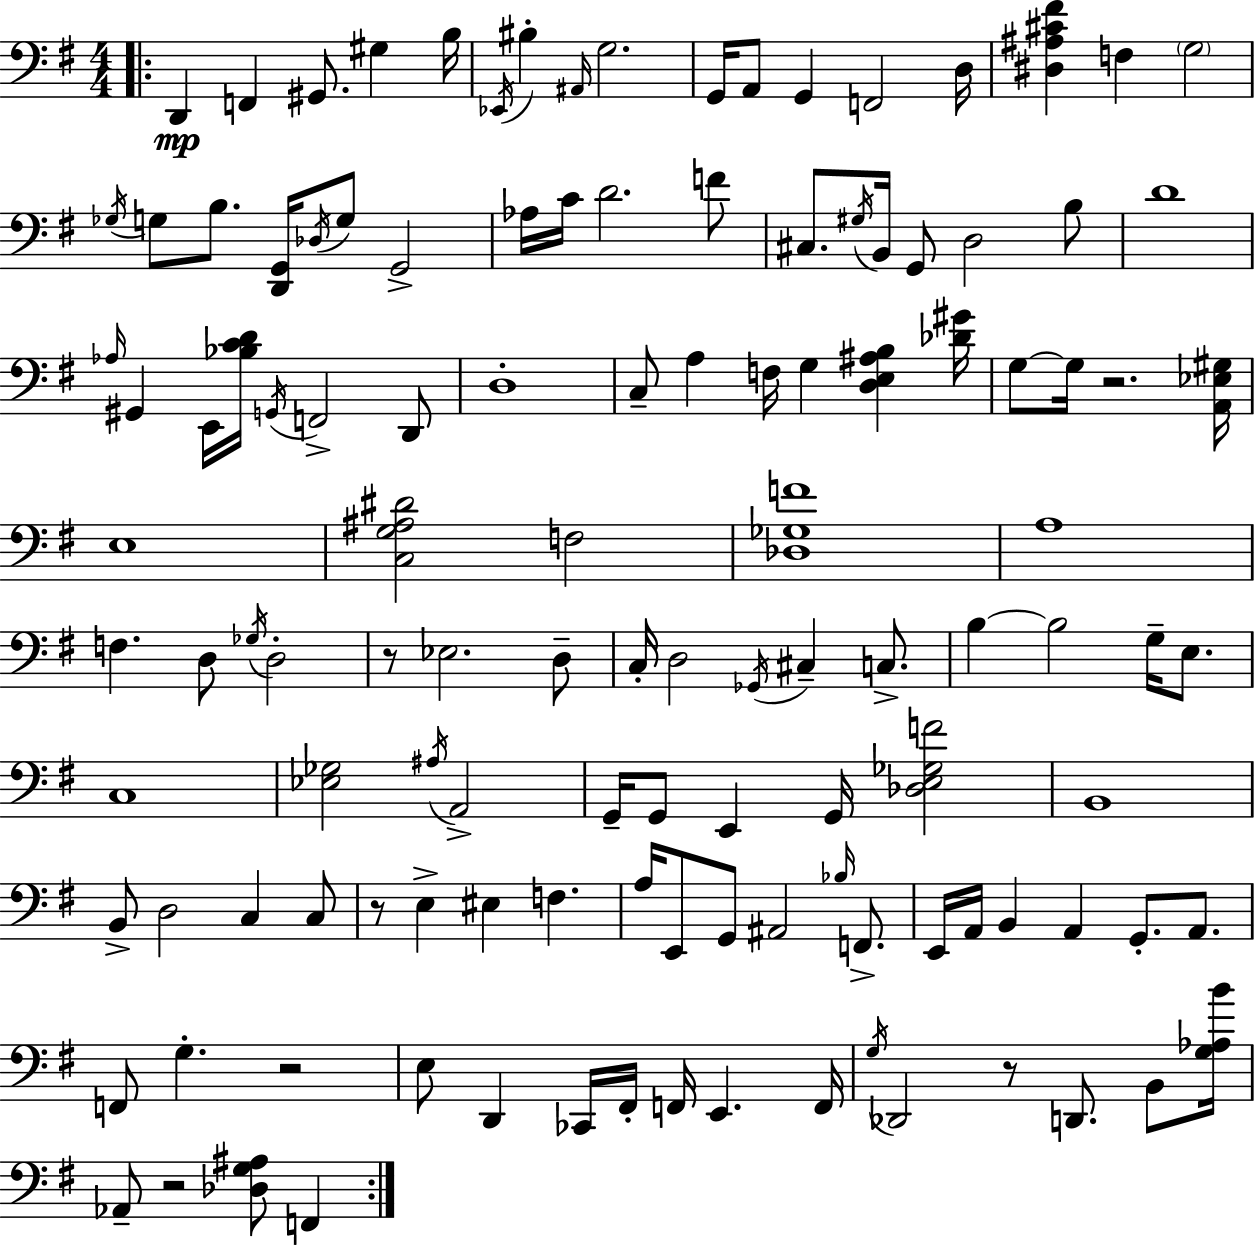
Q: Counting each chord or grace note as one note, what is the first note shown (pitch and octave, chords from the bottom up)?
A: D2